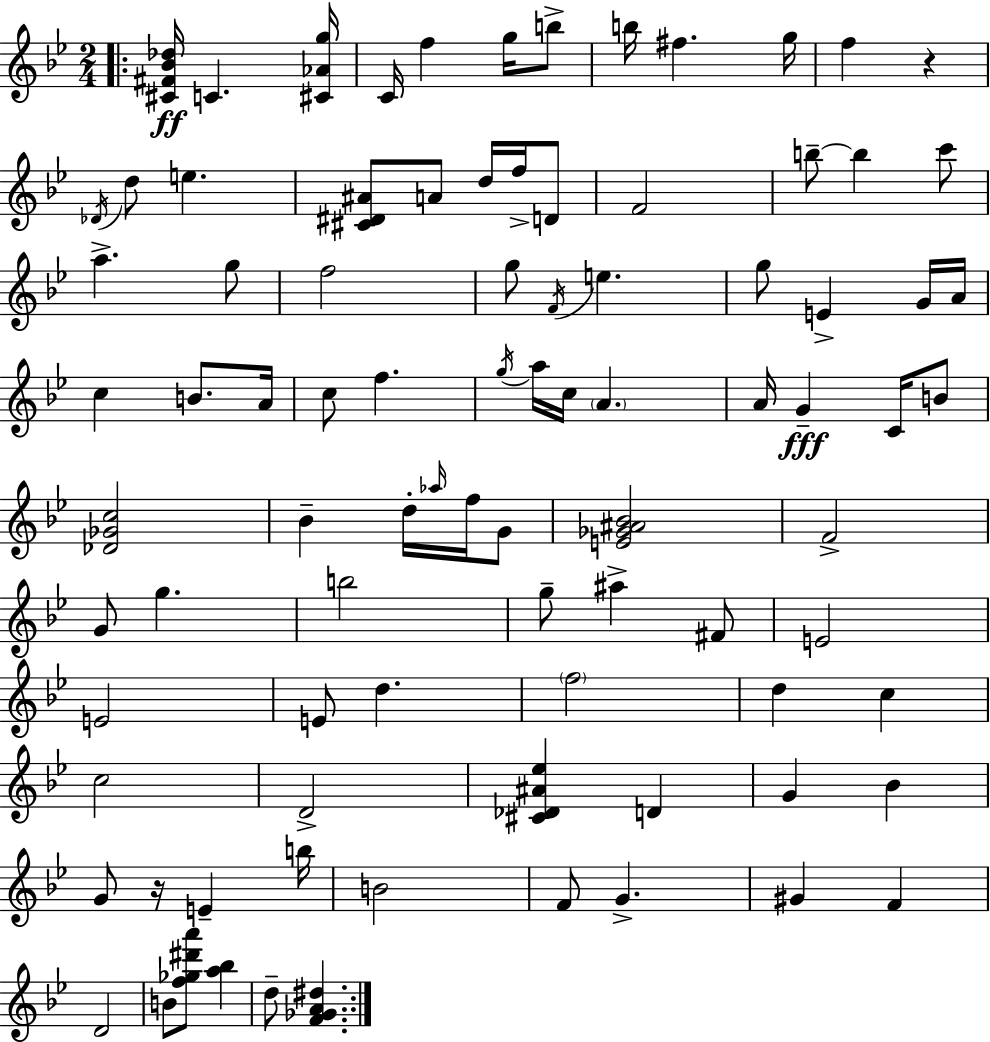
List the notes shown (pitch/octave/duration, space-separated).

[C#4,F#4,Bb4,Db5]/s C4/q. [C#4,Ab4,G5]/s C4/s F5/q G5/s B5/e B5/s F#5/q. G5/s F5/q R/q {Db4/s} D5/e E5/q. [C#4,D#4,A#4]/e A4/e D5/s F5/s D4/e F4/h B5/e B5/q C6/e A5/q. G5/e F5/h G5/e {F4/s} E5/q. G5/e E4/q G4/s A4/s C5/q B4/e. A4/s C5/e F5/q. {G5/s} A5/s C5/s A4/q. A4/s G4/q C4/s B4/e [Db4,Gb4,C5]/h Bb4/q D5/s {Ab5/s} F5/s G4/e [E4,Gb4,A#4,Bb4]/h F4/h G4/e G5/q. B5/h G5/e A#5/q F#4/e E4/h E4/h E4/e D5/q. F5/h D5/q C5/q C5/h D4/h [C#4,Db4,A#4,Eb5]/q D4/q G4/q Bb4/q G4/e R/s E4/q B5/s B4/h F4/e G4/q. G#4/q F4/q D4/h B4/e [F5,Gb5,D#6,A6]/e [A5,Bb5]/q D5/e [F4,Gb4,A4,D#5]/q.